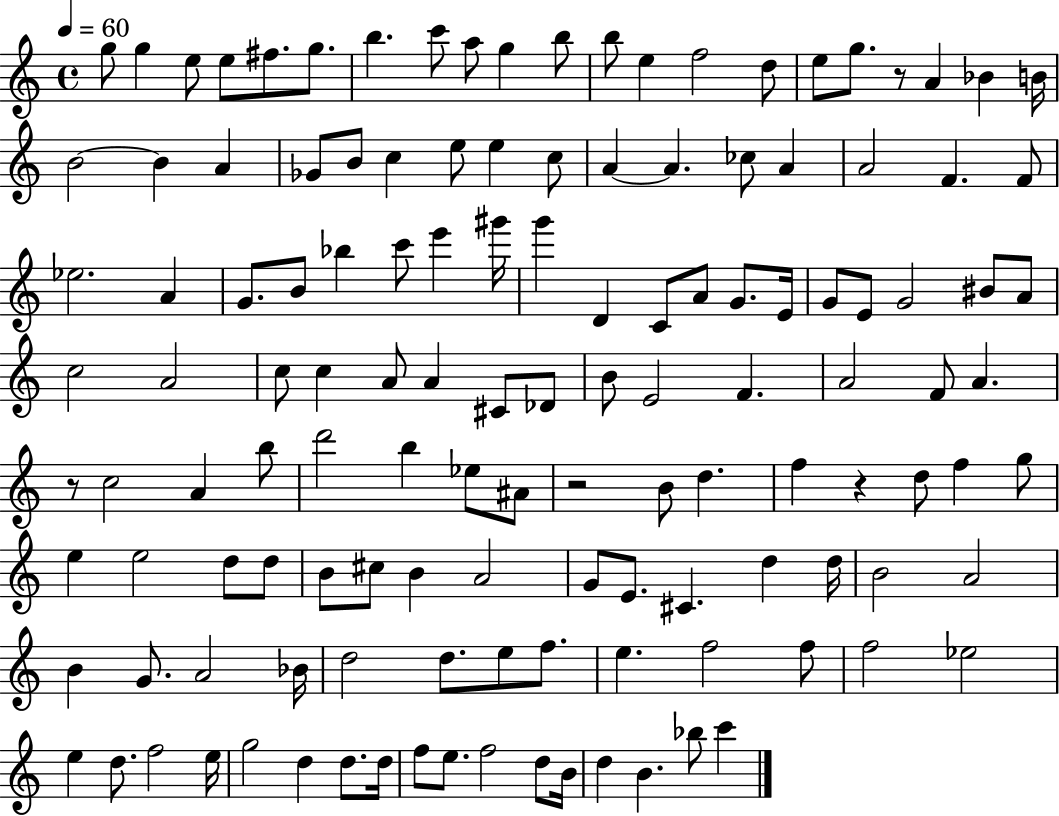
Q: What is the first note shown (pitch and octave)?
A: G5